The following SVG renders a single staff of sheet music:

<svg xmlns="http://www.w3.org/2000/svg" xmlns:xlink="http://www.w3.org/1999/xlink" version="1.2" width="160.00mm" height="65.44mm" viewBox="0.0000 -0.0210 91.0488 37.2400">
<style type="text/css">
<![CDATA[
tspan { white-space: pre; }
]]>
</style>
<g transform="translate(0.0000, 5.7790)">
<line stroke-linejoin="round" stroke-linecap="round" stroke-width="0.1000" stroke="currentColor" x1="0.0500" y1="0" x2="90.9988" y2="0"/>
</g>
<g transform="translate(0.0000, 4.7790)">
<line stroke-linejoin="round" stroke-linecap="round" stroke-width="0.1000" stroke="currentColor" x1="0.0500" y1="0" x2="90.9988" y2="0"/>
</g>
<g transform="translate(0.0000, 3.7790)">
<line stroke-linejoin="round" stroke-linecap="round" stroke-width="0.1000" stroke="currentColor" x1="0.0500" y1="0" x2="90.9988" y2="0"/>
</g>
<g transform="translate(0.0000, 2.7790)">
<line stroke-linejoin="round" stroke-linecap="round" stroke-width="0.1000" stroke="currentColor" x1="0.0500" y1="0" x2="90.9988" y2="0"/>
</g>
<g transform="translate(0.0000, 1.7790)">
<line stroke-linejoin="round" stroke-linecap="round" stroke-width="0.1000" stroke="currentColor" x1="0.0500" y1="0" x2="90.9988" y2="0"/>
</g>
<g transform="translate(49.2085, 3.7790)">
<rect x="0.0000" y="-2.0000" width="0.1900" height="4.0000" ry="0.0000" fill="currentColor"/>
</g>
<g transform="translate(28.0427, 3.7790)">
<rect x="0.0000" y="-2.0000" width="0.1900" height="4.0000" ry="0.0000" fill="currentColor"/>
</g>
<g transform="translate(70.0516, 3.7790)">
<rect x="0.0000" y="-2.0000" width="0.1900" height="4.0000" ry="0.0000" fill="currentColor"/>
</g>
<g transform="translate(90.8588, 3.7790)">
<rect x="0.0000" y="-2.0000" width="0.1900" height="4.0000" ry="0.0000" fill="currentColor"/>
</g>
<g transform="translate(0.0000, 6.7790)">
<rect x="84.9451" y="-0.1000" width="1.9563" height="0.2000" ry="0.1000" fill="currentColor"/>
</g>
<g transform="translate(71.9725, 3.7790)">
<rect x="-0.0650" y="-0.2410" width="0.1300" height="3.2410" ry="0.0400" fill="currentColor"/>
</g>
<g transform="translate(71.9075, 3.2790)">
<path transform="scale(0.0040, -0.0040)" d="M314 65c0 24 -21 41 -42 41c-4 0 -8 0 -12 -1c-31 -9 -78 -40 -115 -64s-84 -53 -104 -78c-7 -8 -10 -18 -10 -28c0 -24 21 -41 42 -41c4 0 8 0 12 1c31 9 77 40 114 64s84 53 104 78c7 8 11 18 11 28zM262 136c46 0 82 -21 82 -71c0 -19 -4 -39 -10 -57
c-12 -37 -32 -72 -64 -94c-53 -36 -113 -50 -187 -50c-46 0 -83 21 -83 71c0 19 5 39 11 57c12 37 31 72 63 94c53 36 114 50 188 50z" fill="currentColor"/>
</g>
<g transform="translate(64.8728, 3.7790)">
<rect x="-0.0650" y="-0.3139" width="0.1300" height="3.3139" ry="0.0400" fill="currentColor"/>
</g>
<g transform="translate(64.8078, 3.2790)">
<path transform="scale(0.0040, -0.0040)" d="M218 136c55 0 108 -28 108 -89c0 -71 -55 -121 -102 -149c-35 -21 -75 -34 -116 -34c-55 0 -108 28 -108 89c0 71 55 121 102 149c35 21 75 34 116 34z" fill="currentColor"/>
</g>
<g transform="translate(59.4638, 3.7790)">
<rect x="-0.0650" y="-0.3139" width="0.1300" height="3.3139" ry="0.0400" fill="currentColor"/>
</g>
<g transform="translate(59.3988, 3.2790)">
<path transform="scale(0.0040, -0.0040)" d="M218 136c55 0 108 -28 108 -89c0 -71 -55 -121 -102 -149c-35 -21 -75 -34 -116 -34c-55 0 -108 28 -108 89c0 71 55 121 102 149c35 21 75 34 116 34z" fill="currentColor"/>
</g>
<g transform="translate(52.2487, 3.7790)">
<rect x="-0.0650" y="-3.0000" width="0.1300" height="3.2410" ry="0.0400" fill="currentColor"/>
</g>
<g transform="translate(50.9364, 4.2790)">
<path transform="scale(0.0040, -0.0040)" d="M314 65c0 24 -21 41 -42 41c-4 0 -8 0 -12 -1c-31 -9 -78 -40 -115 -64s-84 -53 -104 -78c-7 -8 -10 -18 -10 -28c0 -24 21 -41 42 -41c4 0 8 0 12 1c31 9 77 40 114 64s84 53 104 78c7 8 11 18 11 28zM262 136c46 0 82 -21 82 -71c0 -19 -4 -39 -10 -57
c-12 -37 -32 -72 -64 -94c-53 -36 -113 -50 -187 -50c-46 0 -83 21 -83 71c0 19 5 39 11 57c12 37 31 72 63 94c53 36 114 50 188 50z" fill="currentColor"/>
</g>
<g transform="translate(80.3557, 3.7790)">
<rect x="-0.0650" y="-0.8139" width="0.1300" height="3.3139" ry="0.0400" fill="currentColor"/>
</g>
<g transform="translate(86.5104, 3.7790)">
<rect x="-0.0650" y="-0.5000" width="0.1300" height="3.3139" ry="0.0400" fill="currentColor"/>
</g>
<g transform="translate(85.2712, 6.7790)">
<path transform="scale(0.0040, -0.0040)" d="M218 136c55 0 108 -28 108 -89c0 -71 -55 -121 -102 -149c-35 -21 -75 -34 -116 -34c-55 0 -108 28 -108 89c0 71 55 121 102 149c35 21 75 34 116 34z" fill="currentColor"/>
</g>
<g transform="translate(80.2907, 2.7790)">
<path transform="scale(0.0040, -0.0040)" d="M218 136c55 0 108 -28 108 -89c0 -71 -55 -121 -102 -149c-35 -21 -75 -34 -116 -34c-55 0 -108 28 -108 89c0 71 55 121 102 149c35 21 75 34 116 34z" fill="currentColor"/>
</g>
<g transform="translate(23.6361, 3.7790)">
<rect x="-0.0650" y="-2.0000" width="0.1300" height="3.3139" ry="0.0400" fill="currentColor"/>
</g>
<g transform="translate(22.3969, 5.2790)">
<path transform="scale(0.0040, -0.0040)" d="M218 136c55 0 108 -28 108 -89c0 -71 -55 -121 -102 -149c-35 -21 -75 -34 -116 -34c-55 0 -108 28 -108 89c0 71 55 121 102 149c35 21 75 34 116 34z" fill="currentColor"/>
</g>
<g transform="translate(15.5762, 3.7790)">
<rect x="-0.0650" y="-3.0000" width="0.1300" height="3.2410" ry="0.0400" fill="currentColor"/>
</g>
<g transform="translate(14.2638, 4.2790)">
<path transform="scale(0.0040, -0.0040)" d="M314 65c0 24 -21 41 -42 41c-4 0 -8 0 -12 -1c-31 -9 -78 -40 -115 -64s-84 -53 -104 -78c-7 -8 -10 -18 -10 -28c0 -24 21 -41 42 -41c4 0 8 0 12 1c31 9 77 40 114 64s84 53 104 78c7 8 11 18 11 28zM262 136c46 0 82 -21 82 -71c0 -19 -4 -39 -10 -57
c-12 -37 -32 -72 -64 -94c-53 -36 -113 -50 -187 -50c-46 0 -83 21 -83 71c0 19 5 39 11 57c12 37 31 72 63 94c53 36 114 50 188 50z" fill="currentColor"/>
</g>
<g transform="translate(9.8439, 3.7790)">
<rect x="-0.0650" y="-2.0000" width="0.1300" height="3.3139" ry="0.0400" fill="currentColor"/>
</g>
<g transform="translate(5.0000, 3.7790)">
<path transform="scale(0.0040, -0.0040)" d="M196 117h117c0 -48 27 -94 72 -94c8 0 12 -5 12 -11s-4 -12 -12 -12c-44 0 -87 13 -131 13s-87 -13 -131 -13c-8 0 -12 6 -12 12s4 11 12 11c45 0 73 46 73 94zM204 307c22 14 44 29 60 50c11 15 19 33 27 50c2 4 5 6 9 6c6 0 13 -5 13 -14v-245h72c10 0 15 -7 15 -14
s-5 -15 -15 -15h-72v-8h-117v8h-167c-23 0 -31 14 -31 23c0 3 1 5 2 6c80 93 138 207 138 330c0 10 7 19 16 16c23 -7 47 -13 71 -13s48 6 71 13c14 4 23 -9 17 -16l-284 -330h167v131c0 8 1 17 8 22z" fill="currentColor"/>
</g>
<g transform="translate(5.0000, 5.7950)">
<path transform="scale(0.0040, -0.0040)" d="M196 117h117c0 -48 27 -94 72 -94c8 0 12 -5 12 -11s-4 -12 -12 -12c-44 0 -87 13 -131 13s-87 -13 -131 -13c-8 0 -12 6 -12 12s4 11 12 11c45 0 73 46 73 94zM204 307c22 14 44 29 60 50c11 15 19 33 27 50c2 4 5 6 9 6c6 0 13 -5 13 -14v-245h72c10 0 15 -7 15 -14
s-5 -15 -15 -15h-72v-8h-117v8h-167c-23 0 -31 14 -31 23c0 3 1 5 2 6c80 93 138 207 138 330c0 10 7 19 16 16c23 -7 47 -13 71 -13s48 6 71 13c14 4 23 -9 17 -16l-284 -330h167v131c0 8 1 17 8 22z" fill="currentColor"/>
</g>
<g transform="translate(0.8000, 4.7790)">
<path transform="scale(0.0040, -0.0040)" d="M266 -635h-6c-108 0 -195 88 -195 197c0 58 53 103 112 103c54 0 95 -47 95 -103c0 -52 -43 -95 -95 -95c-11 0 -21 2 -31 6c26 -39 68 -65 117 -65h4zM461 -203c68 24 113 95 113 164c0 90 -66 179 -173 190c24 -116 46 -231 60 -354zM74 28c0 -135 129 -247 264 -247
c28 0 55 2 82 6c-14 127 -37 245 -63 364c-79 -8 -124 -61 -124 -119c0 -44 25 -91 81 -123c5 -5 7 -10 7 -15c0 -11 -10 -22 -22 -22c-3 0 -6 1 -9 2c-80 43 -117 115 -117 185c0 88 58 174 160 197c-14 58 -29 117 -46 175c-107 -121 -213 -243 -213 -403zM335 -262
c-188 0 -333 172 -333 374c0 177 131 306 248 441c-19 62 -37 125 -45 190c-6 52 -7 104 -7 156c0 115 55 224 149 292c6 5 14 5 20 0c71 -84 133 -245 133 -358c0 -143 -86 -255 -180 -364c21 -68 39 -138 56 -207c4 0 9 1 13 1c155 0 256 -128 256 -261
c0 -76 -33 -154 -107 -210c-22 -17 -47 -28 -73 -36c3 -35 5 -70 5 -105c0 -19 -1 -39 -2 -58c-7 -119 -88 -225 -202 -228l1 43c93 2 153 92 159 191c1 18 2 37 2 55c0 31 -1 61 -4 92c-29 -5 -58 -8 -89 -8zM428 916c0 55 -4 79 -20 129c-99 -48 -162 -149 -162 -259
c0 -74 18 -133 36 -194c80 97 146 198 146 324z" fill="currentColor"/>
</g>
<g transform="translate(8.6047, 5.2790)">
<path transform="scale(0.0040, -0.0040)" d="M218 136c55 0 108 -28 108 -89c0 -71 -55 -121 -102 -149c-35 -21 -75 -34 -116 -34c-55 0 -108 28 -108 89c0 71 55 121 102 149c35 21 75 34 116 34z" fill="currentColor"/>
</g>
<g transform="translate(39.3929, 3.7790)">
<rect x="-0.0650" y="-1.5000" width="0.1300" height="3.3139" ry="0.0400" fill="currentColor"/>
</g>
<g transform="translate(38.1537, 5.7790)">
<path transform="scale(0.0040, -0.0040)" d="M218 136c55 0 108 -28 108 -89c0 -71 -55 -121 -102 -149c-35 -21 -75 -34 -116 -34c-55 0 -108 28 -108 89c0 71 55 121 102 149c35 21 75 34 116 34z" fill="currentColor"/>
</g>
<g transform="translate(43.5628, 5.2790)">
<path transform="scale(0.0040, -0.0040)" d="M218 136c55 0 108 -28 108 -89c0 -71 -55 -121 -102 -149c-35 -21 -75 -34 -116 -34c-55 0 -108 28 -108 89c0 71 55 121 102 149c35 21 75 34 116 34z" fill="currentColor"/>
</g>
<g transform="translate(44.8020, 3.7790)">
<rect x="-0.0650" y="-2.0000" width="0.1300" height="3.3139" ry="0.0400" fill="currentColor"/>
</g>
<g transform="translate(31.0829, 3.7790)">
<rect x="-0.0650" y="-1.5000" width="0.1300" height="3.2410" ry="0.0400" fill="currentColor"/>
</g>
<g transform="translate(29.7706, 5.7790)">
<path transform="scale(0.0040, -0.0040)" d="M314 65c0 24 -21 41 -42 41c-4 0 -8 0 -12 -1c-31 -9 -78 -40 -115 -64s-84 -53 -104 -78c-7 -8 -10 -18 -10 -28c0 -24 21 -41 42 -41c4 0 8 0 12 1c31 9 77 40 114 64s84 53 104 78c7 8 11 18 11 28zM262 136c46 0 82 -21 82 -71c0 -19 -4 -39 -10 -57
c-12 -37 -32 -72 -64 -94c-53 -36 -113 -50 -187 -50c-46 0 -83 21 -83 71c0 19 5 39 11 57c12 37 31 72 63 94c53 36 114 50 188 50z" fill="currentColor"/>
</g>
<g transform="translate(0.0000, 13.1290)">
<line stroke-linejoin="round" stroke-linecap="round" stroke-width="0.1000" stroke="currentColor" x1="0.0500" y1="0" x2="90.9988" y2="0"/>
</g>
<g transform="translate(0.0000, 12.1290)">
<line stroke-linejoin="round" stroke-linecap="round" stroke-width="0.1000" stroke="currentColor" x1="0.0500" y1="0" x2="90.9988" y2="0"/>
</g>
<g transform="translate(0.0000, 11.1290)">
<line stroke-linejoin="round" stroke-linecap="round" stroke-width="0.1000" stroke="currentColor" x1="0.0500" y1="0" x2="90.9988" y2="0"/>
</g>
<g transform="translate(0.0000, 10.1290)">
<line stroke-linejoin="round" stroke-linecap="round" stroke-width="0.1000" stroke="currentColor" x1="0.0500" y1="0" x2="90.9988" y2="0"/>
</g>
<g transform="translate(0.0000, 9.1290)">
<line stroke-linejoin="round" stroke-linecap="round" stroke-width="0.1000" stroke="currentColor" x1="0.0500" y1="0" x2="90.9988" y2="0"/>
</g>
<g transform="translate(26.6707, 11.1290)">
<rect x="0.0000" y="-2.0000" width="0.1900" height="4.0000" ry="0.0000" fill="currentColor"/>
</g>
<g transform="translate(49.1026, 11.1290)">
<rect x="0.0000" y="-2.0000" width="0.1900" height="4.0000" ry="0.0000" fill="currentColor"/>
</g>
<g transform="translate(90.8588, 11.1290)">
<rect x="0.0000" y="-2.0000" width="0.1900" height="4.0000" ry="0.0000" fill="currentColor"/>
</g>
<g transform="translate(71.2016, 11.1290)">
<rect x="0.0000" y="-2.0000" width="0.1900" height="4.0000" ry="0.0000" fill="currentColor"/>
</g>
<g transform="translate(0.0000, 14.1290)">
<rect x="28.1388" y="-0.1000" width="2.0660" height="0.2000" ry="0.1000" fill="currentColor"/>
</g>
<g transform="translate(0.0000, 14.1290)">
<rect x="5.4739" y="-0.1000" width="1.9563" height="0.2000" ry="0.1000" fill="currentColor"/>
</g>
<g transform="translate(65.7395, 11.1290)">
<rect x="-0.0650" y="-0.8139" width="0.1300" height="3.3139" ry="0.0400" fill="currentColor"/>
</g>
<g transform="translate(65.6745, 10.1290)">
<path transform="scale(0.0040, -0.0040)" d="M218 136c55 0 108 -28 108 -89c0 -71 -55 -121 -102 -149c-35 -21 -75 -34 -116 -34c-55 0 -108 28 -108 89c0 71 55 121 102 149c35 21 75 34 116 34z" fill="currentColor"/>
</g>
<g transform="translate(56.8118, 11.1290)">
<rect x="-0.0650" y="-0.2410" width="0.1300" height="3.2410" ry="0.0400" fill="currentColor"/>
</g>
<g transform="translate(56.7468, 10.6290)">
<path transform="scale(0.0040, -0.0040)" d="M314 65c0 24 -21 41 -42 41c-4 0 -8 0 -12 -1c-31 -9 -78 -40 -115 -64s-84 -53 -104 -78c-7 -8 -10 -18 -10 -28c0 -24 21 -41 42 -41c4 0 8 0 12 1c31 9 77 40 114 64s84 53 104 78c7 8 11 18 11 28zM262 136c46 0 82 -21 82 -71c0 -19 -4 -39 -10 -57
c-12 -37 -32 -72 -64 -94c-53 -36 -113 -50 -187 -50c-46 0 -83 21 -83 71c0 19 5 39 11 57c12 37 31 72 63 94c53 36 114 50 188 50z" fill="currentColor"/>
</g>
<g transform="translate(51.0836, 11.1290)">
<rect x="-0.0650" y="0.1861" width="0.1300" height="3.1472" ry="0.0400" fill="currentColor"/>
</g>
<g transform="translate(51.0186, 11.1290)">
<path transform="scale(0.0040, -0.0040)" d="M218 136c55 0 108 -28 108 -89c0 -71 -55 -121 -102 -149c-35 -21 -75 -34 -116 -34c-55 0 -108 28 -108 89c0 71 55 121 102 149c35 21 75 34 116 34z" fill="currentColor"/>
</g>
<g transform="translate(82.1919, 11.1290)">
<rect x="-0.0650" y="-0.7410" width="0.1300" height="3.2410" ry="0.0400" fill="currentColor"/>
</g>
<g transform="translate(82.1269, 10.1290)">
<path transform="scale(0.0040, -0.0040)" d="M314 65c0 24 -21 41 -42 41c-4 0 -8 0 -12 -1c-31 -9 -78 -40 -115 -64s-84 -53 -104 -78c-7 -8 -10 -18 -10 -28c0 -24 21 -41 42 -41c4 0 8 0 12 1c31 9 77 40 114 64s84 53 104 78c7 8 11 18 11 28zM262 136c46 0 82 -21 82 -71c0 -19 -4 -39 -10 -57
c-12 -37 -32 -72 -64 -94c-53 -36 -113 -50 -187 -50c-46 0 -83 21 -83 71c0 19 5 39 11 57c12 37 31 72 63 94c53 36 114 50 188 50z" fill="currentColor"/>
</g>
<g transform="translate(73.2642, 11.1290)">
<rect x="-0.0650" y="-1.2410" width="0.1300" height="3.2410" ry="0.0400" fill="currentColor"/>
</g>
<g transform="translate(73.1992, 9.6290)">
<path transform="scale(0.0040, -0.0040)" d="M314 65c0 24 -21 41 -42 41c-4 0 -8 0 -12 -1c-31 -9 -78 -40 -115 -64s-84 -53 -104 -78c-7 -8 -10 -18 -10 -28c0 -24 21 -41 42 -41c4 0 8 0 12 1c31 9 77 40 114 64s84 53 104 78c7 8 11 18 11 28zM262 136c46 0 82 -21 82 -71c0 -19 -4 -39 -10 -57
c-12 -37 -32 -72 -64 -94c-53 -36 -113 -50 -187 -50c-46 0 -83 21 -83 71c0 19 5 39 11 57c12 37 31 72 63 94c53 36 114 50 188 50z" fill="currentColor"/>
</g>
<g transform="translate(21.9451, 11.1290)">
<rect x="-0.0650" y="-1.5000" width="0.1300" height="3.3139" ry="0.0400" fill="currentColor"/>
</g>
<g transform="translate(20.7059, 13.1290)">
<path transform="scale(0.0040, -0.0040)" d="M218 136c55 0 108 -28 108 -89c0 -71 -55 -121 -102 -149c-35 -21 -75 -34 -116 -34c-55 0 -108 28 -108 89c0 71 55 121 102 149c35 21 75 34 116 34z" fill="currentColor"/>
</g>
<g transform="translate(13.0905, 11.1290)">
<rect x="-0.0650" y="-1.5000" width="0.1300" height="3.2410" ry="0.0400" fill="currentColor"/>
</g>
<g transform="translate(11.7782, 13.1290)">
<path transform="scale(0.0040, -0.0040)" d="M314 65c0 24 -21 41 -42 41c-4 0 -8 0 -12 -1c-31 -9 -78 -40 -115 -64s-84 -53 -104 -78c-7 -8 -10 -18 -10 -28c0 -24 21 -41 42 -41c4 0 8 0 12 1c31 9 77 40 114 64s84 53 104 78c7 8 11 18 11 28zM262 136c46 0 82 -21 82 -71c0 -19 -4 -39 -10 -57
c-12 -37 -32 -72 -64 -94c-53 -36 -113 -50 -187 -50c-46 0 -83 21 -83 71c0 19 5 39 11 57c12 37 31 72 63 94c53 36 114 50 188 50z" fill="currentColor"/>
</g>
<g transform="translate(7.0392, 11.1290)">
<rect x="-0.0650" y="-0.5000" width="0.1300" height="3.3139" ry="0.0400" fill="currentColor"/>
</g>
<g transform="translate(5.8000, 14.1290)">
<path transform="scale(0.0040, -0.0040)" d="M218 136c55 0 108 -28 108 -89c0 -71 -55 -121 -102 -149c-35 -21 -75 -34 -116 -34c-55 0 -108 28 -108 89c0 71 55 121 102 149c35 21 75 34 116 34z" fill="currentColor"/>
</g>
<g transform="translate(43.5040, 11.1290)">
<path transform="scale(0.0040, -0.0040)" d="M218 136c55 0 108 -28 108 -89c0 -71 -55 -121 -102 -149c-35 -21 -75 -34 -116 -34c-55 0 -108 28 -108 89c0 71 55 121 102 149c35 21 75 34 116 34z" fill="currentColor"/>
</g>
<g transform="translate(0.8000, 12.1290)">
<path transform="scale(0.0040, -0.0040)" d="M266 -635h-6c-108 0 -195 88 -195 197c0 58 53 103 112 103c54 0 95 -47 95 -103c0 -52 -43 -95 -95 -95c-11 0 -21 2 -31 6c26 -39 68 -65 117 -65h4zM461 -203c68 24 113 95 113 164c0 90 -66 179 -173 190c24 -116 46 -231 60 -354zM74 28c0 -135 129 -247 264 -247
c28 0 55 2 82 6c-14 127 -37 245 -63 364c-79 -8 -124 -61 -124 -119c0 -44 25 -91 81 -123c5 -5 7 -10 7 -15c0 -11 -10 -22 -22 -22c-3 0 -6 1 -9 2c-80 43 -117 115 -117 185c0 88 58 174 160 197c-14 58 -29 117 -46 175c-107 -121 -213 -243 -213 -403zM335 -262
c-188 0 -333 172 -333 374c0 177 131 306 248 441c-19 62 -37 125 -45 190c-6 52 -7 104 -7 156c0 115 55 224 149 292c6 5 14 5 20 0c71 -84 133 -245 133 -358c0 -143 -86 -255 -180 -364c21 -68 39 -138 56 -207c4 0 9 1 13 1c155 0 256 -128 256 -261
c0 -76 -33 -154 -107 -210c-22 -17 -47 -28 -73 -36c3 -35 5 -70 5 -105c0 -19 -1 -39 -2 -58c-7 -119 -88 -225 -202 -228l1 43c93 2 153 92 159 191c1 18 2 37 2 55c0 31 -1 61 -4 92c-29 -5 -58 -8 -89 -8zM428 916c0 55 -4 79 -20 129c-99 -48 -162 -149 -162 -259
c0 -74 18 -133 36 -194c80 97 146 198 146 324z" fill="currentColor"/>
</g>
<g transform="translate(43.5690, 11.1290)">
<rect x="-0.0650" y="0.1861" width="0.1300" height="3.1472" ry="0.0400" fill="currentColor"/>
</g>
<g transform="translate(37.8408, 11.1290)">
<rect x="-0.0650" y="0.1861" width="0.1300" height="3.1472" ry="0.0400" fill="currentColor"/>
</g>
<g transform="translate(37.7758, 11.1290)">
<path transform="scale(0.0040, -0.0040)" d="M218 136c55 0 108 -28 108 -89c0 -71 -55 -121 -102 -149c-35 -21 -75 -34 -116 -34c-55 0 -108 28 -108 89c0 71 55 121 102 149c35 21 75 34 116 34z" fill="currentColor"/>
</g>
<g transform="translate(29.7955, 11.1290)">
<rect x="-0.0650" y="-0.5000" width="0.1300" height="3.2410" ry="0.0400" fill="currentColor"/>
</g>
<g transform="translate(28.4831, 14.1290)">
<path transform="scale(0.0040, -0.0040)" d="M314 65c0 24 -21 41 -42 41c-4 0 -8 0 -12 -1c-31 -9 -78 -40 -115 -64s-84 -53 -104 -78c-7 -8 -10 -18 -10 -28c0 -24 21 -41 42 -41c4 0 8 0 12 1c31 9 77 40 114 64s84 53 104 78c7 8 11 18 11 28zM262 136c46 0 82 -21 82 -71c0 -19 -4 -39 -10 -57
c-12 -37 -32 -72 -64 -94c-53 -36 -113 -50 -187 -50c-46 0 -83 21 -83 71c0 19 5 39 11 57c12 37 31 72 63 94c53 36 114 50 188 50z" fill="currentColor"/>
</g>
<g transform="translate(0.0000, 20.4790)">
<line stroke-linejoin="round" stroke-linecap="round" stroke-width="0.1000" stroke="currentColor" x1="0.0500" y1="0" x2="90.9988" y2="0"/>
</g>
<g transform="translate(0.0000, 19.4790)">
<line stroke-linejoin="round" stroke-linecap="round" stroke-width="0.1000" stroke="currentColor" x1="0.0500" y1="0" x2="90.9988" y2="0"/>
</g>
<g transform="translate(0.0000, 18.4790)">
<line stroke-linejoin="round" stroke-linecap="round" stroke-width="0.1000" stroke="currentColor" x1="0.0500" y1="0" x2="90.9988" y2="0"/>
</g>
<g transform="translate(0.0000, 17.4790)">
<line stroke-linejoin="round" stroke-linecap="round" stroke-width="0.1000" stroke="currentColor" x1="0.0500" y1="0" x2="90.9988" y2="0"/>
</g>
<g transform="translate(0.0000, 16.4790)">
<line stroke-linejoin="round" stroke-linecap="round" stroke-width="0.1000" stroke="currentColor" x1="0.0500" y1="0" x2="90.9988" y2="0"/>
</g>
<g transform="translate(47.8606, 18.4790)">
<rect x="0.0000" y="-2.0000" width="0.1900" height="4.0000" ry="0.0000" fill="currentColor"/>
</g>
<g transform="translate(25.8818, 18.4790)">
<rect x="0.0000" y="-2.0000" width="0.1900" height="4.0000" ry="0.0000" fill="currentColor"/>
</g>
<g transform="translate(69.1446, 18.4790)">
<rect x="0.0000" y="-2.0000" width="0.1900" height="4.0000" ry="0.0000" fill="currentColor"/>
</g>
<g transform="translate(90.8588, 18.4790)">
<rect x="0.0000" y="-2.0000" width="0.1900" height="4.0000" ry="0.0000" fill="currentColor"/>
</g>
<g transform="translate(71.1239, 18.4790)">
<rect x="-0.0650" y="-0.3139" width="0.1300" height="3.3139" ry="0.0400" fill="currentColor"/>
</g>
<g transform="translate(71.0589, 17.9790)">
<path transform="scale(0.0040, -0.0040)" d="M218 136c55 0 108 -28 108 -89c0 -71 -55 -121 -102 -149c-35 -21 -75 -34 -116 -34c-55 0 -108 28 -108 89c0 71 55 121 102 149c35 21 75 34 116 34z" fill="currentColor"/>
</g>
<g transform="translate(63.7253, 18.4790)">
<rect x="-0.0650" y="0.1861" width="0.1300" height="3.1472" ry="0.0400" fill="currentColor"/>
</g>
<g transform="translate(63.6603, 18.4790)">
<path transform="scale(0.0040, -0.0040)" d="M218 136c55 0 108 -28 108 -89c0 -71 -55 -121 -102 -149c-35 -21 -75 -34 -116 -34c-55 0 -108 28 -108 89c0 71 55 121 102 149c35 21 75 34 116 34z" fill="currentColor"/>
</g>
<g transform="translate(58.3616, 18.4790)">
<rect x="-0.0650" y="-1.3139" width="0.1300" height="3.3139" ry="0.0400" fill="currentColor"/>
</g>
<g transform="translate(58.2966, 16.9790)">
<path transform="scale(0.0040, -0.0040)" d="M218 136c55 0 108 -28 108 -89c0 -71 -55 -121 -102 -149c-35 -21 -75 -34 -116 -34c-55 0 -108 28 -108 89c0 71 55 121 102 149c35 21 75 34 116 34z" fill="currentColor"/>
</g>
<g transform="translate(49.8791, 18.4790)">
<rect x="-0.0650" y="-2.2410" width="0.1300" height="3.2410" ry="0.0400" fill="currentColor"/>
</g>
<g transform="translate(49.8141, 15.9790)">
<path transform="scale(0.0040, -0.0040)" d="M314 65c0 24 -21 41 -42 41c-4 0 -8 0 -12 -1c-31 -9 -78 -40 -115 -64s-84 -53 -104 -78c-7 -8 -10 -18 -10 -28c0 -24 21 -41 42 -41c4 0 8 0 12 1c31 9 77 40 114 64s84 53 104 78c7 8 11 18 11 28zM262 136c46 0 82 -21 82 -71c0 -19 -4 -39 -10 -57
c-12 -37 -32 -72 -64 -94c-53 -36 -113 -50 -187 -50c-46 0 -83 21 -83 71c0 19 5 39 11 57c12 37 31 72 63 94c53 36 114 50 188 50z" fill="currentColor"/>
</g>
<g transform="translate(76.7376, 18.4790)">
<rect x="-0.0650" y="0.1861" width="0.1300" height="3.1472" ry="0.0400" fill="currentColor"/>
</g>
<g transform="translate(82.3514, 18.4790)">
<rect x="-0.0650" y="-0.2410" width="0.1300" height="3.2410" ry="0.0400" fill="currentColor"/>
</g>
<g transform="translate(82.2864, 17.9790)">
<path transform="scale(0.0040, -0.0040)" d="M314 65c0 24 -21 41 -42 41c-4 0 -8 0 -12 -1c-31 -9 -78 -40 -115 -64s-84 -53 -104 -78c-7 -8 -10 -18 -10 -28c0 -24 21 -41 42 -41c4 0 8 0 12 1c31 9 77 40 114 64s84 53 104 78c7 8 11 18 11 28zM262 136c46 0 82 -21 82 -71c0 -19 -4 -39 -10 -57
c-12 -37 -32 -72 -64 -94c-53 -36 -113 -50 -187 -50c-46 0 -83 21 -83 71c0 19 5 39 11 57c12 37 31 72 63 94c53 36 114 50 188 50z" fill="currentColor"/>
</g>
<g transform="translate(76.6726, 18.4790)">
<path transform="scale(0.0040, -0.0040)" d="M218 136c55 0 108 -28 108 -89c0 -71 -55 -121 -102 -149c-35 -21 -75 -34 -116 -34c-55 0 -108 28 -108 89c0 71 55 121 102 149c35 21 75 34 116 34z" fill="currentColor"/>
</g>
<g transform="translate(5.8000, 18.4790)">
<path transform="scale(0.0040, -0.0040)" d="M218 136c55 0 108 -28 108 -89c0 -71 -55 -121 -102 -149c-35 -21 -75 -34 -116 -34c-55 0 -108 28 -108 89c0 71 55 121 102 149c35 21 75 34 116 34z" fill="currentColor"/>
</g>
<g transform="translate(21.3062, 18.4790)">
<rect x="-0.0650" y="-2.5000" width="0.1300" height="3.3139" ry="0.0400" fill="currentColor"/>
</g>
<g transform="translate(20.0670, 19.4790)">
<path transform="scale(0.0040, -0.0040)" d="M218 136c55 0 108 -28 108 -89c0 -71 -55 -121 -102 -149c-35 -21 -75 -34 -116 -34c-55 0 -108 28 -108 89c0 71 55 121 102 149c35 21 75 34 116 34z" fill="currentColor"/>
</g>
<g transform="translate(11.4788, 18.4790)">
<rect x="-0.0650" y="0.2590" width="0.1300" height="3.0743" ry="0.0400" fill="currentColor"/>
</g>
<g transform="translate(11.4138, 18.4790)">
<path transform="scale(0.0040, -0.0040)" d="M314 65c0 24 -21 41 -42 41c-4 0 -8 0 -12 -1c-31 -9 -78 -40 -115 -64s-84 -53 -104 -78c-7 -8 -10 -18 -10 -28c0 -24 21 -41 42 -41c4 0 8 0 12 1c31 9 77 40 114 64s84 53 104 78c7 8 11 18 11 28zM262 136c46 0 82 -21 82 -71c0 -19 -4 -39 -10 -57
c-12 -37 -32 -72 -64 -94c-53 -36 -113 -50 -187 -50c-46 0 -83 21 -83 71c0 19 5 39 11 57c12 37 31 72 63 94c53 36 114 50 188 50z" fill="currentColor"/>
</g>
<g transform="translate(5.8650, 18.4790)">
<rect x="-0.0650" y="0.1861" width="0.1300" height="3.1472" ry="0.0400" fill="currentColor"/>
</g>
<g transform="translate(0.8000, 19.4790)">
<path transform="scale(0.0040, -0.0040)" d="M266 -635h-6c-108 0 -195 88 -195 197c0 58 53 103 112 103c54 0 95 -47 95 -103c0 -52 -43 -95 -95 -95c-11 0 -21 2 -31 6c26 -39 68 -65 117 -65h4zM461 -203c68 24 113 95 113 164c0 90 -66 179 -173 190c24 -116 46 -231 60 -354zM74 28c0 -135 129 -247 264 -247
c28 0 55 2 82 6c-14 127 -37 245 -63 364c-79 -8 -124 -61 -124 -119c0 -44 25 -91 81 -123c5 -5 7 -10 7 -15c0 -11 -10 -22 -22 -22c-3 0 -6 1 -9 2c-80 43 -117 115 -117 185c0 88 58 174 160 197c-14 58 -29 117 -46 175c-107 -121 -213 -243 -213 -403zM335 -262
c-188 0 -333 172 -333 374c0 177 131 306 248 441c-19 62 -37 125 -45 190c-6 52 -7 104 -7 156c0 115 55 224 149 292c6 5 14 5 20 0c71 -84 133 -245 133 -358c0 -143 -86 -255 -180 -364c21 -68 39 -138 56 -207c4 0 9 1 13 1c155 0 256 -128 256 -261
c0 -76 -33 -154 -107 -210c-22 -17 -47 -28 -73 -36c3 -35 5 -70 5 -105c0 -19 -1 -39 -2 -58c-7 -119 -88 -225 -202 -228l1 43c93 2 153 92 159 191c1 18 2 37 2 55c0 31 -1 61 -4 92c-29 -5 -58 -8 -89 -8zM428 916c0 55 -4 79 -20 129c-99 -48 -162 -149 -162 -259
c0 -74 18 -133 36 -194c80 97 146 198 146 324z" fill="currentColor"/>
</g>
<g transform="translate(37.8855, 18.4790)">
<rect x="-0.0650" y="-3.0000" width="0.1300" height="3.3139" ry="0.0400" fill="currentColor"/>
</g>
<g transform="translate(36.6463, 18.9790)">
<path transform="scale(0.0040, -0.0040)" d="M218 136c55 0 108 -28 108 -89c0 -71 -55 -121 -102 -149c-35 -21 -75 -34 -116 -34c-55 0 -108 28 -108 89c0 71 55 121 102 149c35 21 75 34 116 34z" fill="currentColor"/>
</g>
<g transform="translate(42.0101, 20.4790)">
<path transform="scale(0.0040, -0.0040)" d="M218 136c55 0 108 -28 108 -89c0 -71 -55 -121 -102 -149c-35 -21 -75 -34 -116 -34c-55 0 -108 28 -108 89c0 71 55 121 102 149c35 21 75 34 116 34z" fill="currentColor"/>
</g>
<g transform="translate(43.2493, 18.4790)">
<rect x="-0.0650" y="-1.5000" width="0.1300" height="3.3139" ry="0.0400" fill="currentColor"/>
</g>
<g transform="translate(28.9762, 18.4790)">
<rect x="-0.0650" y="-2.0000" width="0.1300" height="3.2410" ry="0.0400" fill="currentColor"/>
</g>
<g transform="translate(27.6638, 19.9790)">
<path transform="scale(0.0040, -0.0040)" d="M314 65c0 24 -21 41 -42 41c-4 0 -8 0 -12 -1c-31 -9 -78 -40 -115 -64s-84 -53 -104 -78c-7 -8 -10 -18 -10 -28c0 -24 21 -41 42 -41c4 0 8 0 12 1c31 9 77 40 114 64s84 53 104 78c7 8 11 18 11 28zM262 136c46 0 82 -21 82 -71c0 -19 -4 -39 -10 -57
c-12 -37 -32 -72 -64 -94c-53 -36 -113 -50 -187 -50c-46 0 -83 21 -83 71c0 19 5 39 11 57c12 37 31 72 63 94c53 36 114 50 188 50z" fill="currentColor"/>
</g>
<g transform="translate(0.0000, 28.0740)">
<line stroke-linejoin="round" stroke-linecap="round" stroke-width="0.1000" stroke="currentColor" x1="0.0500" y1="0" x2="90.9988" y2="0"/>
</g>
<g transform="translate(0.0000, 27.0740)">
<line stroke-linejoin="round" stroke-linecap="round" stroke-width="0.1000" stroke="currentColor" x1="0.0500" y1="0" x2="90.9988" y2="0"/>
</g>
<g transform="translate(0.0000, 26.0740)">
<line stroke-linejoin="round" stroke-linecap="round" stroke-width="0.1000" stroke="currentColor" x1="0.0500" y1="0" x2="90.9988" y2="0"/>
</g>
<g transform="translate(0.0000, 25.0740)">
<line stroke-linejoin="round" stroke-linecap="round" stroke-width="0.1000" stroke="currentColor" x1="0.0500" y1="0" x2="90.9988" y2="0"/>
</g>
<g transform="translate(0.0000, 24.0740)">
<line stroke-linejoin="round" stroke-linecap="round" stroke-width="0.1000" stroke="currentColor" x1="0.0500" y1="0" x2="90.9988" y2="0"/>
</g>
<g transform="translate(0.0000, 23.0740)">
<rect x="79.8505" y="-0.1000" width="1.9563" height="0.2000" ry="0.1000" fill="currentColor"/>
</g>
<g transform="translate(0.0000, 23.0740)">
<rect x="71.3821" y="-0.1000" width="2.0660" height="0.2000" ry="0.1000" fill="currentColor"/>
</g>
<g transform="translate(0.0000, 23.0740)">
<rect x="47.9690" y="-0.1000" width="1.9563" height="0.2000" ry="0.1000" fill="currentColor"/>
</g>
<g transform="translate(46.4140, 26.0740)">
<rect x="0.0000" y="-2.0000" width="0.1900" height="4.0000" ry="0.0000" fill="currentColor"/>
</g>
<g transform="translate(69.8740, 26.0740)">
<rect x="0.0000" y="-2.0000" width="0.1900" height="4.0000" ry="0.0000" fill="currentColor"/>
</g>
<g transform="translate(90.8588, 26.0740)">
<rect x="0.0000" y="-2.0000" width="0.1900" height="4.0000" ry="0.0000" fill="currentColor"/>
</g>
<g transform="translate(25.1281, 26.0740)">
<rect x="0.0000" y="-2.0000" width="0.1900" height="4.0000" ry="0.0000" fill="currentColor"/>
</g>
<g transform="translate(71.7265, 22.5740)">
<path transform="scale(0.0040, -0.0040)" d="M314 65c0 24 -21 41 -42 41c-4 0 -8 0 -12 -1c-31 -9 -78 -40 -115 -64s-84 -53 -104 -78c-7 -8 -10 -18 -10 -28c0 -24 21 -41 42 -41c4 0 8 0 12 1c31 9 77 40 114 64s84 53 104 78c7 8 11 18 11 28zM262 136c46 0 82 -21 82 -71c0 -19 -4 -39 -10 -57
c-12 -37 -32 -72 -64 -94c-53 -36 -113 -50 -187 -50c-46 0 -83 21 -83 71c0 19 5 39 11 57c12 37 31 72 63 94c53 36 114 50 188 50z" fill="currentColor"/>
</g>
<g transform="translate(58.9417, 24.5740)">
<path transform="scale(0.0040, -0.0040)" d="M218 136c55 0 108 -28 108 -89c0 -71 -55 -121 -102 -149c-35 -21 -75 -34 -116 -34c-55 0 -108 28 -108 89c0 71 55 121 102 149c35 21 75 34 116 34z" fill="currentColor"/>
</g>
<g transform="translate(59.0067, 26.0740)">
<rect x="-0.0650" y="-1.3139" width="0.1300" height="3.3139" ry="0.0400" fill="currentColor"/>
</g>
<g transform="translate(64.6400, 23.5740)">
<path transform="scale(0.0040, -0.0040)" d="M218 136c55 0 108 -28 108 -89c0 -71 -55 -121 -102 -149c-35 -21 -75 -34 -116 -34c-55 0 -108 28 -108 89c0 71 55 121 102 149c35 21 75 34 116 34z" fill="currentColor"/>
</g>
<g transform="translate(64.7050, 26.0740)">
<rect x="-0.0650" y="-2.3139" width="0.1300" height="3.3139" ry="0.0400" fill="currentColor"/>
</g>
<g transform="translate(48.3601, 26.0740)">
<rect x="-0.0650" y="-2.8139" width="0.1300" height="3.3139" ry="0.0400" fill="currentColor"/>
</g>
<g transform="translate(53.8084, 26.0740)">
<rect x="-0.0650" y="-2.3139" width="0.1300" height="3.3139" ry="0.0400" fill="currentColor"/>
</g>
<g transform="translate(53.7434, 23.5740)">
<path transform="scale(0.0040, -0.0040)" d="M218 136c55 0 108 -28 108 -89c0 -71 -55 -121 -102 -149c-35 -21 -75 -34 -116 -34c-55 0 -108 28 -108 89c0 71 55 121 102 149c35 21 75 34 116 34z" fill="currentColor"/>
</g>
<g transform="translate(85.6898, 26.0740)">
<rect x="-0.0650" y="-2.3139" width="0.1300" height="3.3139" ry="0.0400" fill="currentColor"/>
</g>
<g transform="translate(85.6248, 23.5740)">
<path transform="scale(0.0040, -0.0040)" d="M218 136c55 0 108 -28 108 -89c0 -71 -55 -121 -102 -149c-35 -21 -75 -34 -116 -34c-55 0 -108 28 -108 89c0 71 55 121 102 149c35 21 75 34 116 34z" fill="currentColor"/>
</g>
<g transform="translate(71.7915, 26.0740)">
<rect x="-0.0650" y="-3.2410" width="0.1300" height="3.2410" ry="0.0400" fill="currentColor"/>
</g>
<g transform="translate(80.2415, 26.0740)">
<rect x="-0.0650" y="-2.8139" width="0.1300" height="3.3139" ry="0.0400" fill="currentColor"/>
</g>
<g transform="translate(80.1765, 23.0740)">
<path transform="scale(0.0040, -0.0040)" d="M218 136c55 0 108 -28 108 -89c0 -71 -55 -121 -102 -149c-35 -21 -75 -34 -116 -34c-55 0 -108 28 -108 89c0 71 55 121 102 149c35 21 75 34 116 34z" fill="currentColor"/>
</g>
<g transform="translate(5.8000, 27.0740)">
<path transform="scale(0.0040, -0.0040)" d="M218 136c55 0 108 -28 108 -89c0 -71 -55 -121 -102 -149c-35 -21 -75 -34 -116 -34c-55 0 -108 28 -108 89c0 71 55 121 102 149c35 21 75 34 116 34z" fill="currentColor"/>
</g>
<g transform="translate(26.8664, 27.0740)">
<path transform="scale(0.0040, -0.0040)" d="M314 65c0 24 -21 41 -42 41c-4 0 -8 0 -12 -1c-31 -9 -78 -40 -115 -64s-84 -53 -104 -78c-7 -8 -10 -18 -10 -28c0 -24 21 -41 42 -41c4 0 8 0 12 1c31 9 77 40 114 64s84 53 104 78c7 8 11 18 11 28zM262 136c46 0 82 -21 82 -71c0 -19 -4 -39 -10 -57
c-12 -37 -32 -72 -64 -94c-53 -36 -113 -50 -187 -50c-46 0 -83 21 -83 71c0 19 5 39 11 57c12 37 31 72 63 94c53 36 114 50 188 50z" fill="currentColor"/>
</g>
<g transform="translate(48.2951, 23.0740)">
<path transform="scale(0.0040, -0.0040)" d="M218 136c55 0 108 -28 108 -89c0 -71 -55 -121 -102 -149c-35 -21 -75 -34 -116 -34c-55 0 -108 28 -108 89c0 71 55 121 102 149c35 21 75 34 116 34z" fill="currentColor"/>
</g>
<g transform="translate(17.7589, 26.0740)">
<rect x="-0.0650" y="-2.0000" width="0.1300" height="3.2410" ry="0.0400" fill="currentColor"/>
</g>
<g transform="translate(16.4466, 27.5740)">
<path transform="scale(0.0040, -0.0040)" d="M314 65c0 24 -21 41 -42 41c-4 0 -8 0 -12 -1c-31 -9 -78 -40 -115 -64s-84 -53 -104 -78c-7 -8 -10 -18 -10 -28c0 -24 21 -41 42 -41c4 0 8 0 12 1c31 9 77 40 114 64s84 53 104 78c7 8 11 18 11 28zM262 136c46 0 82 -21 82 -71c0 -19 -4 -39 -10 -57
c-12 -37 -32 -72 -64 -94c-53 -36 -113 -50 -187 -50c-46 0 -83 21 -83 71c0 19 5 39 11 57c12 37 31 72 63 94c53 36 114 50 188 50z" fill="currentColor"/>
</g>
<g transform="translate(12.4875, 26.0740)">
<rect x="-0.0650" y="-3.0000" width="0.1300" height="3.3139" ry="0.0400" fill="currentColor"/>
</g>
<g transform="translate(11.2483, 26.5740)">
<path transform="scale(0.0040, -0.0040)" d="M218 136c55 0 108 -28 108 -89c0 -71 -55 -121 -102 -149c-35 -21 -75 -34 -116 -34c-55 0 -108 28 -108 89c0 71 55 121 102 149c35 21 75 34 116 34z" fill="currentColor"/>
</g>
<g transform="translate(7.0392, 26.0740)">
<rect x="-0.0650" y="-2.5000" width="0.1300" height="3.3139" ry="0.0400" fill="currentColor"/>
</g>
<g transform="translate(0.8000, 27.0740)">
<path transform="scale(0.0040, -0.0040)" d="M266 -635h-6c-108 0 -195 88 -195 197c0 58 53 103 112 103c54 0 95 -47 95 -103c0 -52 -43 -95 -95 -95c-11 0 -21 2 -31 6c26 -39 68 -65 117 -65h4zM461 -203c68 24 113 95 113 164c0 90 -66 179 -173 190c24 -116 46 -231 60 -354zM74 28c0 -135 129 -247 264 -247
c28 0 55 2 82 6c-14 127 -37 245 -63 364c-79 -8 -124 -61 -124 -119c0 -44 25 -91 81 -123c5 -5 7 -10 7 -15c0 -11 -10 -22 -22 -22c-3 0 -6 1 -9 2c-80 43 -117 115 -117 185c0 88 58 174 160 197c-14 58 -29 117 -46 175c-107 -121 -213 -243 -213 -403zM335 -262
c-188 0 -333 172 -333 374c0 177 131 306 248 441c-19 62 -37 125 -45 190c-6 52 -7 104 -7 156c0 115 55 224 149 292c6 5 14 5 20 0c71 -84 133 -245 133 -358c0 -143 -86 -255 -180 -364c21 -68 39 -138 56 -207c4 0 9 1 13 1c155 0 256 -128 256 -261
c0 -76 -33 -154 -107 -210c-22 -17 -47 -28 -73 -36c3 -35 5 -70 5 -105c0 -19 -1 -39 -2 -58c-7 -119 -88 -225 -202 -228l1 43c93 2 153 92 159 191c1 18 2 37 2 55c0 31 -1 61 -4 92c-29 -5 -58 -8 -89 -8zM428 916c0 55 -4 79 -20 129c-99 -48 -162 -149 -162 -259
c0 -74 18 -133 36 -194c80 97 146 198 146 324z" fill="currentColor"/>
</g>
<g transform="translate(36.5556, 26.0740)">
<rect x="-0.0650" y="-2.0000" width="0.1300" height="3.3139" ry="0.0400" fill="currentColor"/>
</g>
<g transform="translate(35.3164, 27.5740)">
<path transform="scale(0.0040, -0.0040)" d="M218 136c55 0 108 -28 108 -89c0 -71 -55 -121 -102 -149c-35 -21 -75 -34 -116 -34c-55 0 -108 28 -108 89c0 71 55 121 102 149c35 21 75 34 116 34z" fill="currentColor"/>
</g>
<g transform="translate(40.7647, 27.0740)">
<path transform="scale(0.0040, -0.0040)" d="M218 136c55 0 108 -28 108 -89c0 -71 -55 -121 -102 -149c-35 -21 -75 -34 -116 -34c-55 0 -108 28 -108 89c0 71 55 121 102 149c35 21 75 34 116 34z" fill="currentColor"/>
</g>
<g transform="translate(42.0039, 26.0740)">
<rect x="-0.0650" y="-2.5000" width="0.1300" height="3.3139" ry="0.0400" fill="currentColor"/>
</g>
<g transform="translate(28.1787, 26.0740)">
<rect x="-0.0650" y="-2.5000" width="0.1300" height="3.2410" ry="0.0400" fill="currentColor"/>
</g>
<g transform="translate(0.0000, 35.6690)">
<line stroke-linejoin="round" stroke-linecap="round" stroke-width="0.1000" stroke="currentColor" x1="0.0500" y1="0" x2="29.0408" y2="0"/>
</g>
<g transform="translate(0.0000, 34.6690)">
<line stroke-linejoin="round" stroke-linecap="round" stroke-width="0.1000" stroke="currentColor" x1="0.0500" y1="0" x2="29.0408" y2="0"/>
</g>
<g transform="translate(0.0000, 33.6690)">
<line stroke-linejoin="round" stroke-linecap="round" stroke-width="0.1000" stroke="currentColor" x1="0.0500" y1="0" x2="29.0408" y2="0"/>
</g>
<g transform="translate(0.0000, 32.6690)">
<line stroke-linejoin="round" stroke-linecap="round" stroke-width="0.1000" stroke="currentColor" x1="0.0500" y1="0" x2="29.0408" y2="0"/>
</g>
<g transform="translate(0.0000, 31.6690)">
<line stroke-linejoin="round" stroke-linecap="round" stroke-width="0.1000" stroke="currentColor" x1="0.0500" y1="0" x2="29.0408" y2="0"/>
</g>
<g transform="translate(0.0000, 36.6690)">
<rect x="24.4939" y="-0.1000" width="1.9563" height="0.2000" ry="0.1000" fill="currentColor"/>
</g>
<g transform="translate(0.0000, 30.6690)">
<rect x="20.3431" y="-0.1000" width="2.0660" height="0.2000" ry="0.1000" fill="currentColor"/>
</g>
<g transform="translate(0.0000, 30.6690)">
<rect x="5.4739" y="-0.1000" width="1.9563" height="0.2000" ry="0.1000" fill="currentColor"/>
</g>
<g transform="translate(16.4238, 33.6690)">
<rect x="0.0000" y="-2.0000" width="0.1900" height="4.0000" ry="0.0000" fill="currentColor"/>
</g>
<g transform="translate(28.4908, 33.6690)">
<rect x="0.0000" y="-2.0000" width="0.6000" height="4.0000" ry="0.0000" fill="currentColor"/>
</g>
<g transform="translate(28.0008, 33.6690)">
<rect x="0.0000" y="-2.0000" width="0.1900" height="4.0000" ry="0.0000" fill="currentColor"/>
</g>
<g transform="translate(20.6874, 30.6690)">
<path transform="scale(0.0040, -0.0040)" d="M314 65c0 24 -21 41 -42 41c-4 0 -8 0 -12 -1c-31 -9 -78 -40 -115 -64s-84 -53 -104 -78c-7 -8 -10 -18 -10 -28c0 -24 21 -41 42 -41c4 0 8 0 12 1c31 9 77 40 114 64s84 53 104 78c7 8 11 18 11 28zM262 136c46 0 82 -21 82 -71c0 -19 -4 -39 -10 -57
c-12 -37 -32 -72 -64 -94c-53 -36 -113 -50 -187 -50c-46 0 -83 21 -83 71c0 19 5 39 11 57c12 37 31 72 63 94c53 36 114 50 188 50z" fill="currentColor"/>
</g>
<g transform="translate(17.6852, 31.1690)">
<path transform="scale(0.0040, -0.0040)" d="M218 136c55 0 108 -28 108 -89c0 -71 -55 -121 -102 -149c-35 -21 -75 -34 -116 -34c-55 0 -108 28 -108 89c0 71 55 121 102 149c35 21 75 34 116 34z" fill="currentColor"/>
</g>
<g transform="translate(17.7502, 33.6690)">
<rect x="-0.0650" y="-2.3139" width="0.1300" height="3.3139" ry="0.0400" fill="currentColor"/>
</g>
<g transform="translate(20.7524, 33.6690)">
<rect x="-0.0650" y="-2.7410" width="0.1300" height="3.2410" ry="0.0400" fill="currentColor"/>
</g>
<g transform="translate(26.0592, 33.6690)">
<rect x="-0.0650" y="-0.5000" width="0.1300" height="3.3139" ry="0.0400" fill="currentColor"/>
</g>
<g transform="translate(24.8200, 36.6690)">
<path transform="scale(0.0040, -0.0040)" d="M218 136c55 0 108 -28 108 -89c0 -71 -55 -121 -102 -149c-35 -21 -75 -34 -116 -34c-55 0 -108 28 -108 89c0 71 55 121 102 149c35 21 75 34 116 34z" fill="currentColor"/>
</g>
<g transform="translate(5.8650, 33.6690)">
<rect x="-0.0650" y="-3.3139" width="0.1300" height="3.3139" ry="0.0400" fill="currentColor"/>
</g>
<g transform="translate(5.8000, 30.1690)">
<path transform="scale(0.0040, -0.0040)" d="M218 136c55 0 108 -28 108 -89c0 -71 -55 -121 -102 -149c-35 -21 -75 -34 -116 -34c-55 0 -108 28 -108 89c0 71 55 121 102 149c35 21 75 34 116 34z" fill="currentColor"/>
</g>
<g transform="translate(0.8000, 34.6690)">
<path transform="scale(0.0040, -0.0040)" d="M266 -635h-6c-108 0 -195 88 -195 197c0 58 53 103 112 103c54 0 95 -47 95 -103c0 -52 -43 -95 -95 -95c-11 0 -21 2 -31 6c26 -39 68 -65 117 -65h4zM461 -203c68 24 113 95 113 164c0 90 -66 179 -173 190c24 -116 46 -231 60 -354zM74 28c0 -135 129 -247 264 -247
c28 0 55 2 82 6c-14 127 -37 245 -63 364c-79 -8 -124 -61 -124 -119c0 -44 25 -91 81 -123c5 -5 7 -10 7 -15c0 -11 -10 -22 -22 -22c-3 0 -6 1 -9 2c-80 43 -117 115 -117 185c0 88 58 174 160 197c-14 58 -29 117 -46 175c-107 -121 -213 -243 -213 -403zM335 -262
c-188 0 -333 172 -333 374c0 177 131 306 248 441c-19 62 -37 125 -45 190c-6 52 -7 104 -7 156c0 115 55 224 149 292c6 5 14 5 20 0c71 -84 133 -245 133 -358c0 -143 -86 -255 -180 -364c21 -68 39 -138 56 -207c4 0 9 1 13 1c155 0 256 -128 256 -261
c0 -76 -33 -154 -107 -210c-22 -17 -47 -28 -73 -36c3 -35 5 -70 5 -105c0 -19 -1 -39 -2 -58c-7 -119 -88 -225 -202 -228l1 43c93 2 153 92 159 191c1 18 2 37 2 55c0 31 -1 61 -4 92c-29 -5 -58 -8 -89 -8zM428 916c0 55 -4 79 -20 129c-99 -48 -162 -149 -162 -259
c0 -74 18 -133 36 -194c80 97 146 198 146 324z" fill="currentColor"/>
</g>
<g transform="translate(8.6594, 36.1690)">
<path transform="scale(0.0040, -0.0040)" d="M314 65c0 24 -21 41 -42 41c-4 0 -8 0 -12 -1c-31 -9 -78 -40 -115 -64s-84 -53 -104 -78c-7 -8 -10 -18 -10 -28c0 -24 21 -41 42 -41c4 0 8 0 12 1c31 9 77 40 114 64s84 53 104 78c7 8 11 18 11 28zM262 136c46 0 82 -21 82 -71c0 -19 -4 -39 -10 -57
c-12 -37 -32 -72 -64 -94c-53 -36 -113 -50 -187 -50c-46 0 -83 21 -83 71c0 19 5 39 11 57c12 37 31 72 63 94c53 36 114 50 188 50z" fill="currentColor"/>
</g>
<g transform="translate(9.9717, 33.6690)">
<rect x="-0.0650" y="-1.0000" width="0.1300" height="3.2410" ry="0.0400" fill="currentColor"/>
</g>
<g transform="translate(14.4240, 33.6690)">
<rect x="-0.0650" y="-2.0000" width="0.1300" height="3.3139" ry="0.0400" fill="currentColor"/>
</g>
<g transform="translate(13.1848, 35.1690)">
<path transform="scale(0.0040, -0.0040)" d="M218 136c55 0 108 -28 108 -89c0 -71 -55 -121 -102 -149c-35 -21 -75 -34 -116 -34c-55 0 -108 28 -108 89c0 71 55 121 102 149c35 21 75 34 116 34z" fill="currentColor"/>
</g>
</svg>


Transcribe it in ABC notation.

X:1
T:
M:4/4
L:1/8
K:C
F2 A4 F2 | E4 E2 F2 | A4 c2 c2 | c4 d2 C2 |
C2 E4 E2 | C4 B2 B2 | B2 c4 d2 | e4 d4 |
B2 B4 G2 | F4 A2 E2 | g4 e2 B2 | c2 B2 c4 |
G2 A2 F4 | G4 F2 G2 | a2 g2 e2 g2 | b4 a2 g2 |
b2 D4 F2 | g2 a4 C2 |]